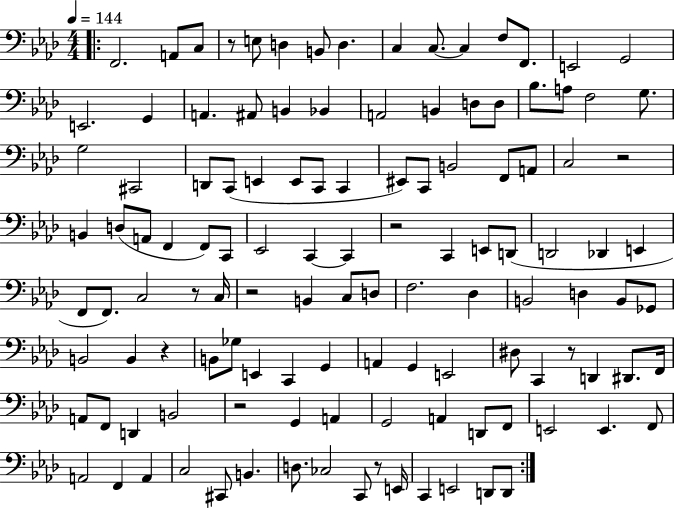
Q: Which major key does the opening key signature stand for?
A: Ab major